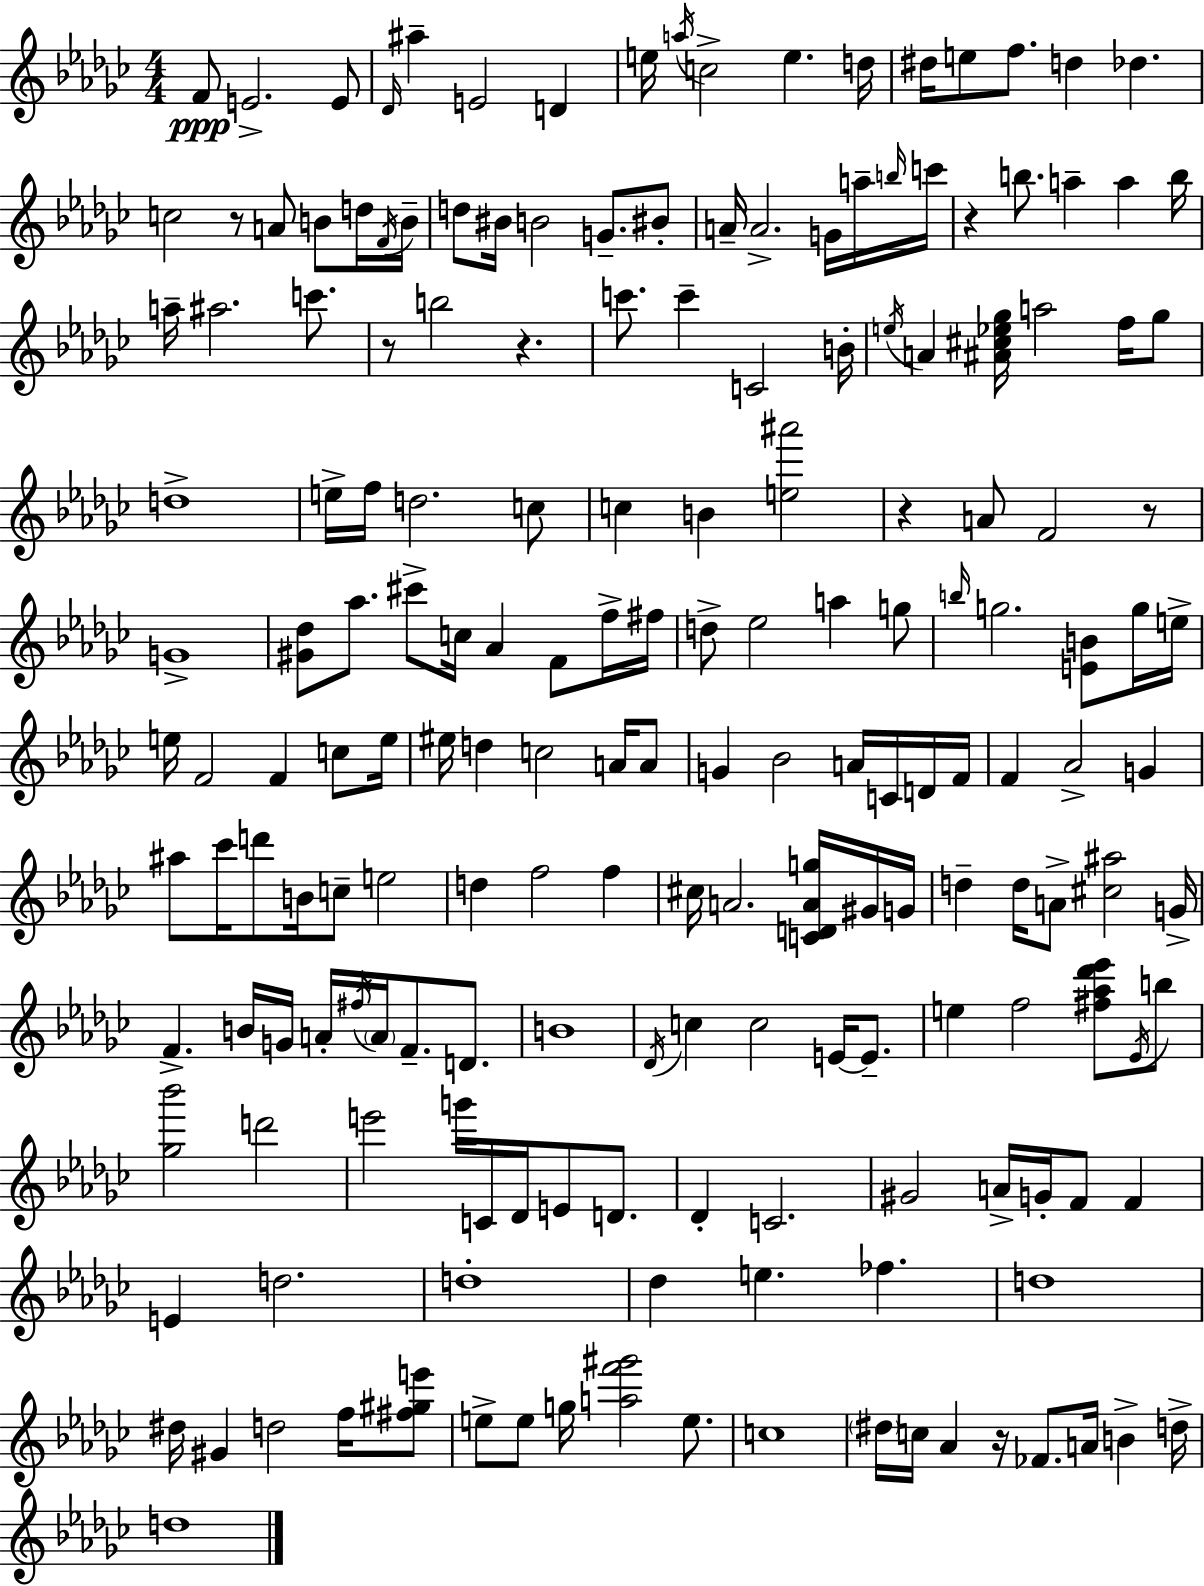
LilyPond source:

{
  \clef treble
  \numericTimeSignature
  \time 4/4
  \key ees \minor
  f'8\ppp e'2.-> e'8 | \grace { des'16 } ais''4-- e'2 d'4 | e''16 \acciaccatura { a''16 } c''2-> e''4. d''16 | dis''16 e''8 f''8. d''4 des''4. | \break c''2 r8 a'8 b'8 d''16 \acciaccatura { f'16 } b'16-- | d''8 bis'16 b'2 g'8.-- bis'8-. | a'16-- a'2.-> g'16 a''16-- \grace { b''16 } c'''16 | r4 b''8. a''4-- a''4 b''16 | \break a''16-- ais''2. c'''8. | r8 b''2 r4. | c'''8. c'''4-- c'2 b'16-. | \acciaccatura { e''16 } a'4 <ais' cis'' ees'' ges''>16 a''2 f''16 ges''8 | \break d''1-> | e''16-> f''16 d''2. c''8 | c''4 b'4 <e'' ais'''>2 | r4 a'8 f'2 r8 | \break g'1-> | <gis' des''>8 aes''8. cis'''8-> c''16 aes'4 f'8 f''16-> fis''16 | d''8-> ees''2 a''4 g''8 | \grace { b''16 } g''2. <e' b'>8 g''16 e''16-> | \break e''16 f'2 f'4 c''8 e''16 | eis''16 d''4 c''2 a'16 a'8 | g'4 bes'2 a'16 c'16 d'16 f'16 | f'4 aes'2-> g'4 | \break ais''8 ces'''16 d'''8 b'16 c''8-- e''2 | d''4 f''2 f''4 | cis''16 a'2. <c' d' a' g''>16 gis'16 g'16 | d''4-- d''16 a'8-> <cis'' ais''>2 g'16-> | \break f'4.-> b'16 g'16 a'16-. \acciaccatura { fis''16 } \parenthesize a'16 f'8.-- d'8. | b'1 | \acciaccatura { des'16 } c''4 c''2 e'16~ e'8.-- | e''4 f''2 <fis'' aes'' des''' ees'''>8 \acciaccatura { ees'16 } b''8 | \break <ges'' bes'''>2 d'''2 | e'''2 g'''16 c'16 des'16 e'8 d'8. | des'4-. c'2. | gis'2 a'16-> g'16-. f'8 f'4 | \break e'4 d''2. | d''1-. | des''4 e''4. fes''4. | d''1 | \break dis''16 gis'4 d''2 f''16 <fis'' gis'' e'''>8 | e''8-> e''8 g''16 <a'' f''' gis'''>2 e''8. | c''1 | \parenthesize dis''16 c''16 aes'4 r16 fes'8. a'16 b'4-> d''16-> | \break d''1 | \bar "|."
}